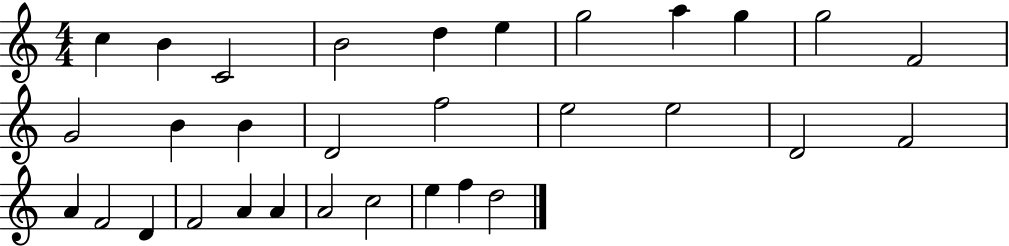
C5/q B4/q C4/h B4/h D5/q E5/q G5/h A5/q G5/q G5/h F4/h G4/h B4/q B4/q D4/h F5/h E5/h E5/h D4/h F4/h A4/q F4/h D4/q F4/h A4/q A4/q A4/h C5/h E5/q F5/q D5/h